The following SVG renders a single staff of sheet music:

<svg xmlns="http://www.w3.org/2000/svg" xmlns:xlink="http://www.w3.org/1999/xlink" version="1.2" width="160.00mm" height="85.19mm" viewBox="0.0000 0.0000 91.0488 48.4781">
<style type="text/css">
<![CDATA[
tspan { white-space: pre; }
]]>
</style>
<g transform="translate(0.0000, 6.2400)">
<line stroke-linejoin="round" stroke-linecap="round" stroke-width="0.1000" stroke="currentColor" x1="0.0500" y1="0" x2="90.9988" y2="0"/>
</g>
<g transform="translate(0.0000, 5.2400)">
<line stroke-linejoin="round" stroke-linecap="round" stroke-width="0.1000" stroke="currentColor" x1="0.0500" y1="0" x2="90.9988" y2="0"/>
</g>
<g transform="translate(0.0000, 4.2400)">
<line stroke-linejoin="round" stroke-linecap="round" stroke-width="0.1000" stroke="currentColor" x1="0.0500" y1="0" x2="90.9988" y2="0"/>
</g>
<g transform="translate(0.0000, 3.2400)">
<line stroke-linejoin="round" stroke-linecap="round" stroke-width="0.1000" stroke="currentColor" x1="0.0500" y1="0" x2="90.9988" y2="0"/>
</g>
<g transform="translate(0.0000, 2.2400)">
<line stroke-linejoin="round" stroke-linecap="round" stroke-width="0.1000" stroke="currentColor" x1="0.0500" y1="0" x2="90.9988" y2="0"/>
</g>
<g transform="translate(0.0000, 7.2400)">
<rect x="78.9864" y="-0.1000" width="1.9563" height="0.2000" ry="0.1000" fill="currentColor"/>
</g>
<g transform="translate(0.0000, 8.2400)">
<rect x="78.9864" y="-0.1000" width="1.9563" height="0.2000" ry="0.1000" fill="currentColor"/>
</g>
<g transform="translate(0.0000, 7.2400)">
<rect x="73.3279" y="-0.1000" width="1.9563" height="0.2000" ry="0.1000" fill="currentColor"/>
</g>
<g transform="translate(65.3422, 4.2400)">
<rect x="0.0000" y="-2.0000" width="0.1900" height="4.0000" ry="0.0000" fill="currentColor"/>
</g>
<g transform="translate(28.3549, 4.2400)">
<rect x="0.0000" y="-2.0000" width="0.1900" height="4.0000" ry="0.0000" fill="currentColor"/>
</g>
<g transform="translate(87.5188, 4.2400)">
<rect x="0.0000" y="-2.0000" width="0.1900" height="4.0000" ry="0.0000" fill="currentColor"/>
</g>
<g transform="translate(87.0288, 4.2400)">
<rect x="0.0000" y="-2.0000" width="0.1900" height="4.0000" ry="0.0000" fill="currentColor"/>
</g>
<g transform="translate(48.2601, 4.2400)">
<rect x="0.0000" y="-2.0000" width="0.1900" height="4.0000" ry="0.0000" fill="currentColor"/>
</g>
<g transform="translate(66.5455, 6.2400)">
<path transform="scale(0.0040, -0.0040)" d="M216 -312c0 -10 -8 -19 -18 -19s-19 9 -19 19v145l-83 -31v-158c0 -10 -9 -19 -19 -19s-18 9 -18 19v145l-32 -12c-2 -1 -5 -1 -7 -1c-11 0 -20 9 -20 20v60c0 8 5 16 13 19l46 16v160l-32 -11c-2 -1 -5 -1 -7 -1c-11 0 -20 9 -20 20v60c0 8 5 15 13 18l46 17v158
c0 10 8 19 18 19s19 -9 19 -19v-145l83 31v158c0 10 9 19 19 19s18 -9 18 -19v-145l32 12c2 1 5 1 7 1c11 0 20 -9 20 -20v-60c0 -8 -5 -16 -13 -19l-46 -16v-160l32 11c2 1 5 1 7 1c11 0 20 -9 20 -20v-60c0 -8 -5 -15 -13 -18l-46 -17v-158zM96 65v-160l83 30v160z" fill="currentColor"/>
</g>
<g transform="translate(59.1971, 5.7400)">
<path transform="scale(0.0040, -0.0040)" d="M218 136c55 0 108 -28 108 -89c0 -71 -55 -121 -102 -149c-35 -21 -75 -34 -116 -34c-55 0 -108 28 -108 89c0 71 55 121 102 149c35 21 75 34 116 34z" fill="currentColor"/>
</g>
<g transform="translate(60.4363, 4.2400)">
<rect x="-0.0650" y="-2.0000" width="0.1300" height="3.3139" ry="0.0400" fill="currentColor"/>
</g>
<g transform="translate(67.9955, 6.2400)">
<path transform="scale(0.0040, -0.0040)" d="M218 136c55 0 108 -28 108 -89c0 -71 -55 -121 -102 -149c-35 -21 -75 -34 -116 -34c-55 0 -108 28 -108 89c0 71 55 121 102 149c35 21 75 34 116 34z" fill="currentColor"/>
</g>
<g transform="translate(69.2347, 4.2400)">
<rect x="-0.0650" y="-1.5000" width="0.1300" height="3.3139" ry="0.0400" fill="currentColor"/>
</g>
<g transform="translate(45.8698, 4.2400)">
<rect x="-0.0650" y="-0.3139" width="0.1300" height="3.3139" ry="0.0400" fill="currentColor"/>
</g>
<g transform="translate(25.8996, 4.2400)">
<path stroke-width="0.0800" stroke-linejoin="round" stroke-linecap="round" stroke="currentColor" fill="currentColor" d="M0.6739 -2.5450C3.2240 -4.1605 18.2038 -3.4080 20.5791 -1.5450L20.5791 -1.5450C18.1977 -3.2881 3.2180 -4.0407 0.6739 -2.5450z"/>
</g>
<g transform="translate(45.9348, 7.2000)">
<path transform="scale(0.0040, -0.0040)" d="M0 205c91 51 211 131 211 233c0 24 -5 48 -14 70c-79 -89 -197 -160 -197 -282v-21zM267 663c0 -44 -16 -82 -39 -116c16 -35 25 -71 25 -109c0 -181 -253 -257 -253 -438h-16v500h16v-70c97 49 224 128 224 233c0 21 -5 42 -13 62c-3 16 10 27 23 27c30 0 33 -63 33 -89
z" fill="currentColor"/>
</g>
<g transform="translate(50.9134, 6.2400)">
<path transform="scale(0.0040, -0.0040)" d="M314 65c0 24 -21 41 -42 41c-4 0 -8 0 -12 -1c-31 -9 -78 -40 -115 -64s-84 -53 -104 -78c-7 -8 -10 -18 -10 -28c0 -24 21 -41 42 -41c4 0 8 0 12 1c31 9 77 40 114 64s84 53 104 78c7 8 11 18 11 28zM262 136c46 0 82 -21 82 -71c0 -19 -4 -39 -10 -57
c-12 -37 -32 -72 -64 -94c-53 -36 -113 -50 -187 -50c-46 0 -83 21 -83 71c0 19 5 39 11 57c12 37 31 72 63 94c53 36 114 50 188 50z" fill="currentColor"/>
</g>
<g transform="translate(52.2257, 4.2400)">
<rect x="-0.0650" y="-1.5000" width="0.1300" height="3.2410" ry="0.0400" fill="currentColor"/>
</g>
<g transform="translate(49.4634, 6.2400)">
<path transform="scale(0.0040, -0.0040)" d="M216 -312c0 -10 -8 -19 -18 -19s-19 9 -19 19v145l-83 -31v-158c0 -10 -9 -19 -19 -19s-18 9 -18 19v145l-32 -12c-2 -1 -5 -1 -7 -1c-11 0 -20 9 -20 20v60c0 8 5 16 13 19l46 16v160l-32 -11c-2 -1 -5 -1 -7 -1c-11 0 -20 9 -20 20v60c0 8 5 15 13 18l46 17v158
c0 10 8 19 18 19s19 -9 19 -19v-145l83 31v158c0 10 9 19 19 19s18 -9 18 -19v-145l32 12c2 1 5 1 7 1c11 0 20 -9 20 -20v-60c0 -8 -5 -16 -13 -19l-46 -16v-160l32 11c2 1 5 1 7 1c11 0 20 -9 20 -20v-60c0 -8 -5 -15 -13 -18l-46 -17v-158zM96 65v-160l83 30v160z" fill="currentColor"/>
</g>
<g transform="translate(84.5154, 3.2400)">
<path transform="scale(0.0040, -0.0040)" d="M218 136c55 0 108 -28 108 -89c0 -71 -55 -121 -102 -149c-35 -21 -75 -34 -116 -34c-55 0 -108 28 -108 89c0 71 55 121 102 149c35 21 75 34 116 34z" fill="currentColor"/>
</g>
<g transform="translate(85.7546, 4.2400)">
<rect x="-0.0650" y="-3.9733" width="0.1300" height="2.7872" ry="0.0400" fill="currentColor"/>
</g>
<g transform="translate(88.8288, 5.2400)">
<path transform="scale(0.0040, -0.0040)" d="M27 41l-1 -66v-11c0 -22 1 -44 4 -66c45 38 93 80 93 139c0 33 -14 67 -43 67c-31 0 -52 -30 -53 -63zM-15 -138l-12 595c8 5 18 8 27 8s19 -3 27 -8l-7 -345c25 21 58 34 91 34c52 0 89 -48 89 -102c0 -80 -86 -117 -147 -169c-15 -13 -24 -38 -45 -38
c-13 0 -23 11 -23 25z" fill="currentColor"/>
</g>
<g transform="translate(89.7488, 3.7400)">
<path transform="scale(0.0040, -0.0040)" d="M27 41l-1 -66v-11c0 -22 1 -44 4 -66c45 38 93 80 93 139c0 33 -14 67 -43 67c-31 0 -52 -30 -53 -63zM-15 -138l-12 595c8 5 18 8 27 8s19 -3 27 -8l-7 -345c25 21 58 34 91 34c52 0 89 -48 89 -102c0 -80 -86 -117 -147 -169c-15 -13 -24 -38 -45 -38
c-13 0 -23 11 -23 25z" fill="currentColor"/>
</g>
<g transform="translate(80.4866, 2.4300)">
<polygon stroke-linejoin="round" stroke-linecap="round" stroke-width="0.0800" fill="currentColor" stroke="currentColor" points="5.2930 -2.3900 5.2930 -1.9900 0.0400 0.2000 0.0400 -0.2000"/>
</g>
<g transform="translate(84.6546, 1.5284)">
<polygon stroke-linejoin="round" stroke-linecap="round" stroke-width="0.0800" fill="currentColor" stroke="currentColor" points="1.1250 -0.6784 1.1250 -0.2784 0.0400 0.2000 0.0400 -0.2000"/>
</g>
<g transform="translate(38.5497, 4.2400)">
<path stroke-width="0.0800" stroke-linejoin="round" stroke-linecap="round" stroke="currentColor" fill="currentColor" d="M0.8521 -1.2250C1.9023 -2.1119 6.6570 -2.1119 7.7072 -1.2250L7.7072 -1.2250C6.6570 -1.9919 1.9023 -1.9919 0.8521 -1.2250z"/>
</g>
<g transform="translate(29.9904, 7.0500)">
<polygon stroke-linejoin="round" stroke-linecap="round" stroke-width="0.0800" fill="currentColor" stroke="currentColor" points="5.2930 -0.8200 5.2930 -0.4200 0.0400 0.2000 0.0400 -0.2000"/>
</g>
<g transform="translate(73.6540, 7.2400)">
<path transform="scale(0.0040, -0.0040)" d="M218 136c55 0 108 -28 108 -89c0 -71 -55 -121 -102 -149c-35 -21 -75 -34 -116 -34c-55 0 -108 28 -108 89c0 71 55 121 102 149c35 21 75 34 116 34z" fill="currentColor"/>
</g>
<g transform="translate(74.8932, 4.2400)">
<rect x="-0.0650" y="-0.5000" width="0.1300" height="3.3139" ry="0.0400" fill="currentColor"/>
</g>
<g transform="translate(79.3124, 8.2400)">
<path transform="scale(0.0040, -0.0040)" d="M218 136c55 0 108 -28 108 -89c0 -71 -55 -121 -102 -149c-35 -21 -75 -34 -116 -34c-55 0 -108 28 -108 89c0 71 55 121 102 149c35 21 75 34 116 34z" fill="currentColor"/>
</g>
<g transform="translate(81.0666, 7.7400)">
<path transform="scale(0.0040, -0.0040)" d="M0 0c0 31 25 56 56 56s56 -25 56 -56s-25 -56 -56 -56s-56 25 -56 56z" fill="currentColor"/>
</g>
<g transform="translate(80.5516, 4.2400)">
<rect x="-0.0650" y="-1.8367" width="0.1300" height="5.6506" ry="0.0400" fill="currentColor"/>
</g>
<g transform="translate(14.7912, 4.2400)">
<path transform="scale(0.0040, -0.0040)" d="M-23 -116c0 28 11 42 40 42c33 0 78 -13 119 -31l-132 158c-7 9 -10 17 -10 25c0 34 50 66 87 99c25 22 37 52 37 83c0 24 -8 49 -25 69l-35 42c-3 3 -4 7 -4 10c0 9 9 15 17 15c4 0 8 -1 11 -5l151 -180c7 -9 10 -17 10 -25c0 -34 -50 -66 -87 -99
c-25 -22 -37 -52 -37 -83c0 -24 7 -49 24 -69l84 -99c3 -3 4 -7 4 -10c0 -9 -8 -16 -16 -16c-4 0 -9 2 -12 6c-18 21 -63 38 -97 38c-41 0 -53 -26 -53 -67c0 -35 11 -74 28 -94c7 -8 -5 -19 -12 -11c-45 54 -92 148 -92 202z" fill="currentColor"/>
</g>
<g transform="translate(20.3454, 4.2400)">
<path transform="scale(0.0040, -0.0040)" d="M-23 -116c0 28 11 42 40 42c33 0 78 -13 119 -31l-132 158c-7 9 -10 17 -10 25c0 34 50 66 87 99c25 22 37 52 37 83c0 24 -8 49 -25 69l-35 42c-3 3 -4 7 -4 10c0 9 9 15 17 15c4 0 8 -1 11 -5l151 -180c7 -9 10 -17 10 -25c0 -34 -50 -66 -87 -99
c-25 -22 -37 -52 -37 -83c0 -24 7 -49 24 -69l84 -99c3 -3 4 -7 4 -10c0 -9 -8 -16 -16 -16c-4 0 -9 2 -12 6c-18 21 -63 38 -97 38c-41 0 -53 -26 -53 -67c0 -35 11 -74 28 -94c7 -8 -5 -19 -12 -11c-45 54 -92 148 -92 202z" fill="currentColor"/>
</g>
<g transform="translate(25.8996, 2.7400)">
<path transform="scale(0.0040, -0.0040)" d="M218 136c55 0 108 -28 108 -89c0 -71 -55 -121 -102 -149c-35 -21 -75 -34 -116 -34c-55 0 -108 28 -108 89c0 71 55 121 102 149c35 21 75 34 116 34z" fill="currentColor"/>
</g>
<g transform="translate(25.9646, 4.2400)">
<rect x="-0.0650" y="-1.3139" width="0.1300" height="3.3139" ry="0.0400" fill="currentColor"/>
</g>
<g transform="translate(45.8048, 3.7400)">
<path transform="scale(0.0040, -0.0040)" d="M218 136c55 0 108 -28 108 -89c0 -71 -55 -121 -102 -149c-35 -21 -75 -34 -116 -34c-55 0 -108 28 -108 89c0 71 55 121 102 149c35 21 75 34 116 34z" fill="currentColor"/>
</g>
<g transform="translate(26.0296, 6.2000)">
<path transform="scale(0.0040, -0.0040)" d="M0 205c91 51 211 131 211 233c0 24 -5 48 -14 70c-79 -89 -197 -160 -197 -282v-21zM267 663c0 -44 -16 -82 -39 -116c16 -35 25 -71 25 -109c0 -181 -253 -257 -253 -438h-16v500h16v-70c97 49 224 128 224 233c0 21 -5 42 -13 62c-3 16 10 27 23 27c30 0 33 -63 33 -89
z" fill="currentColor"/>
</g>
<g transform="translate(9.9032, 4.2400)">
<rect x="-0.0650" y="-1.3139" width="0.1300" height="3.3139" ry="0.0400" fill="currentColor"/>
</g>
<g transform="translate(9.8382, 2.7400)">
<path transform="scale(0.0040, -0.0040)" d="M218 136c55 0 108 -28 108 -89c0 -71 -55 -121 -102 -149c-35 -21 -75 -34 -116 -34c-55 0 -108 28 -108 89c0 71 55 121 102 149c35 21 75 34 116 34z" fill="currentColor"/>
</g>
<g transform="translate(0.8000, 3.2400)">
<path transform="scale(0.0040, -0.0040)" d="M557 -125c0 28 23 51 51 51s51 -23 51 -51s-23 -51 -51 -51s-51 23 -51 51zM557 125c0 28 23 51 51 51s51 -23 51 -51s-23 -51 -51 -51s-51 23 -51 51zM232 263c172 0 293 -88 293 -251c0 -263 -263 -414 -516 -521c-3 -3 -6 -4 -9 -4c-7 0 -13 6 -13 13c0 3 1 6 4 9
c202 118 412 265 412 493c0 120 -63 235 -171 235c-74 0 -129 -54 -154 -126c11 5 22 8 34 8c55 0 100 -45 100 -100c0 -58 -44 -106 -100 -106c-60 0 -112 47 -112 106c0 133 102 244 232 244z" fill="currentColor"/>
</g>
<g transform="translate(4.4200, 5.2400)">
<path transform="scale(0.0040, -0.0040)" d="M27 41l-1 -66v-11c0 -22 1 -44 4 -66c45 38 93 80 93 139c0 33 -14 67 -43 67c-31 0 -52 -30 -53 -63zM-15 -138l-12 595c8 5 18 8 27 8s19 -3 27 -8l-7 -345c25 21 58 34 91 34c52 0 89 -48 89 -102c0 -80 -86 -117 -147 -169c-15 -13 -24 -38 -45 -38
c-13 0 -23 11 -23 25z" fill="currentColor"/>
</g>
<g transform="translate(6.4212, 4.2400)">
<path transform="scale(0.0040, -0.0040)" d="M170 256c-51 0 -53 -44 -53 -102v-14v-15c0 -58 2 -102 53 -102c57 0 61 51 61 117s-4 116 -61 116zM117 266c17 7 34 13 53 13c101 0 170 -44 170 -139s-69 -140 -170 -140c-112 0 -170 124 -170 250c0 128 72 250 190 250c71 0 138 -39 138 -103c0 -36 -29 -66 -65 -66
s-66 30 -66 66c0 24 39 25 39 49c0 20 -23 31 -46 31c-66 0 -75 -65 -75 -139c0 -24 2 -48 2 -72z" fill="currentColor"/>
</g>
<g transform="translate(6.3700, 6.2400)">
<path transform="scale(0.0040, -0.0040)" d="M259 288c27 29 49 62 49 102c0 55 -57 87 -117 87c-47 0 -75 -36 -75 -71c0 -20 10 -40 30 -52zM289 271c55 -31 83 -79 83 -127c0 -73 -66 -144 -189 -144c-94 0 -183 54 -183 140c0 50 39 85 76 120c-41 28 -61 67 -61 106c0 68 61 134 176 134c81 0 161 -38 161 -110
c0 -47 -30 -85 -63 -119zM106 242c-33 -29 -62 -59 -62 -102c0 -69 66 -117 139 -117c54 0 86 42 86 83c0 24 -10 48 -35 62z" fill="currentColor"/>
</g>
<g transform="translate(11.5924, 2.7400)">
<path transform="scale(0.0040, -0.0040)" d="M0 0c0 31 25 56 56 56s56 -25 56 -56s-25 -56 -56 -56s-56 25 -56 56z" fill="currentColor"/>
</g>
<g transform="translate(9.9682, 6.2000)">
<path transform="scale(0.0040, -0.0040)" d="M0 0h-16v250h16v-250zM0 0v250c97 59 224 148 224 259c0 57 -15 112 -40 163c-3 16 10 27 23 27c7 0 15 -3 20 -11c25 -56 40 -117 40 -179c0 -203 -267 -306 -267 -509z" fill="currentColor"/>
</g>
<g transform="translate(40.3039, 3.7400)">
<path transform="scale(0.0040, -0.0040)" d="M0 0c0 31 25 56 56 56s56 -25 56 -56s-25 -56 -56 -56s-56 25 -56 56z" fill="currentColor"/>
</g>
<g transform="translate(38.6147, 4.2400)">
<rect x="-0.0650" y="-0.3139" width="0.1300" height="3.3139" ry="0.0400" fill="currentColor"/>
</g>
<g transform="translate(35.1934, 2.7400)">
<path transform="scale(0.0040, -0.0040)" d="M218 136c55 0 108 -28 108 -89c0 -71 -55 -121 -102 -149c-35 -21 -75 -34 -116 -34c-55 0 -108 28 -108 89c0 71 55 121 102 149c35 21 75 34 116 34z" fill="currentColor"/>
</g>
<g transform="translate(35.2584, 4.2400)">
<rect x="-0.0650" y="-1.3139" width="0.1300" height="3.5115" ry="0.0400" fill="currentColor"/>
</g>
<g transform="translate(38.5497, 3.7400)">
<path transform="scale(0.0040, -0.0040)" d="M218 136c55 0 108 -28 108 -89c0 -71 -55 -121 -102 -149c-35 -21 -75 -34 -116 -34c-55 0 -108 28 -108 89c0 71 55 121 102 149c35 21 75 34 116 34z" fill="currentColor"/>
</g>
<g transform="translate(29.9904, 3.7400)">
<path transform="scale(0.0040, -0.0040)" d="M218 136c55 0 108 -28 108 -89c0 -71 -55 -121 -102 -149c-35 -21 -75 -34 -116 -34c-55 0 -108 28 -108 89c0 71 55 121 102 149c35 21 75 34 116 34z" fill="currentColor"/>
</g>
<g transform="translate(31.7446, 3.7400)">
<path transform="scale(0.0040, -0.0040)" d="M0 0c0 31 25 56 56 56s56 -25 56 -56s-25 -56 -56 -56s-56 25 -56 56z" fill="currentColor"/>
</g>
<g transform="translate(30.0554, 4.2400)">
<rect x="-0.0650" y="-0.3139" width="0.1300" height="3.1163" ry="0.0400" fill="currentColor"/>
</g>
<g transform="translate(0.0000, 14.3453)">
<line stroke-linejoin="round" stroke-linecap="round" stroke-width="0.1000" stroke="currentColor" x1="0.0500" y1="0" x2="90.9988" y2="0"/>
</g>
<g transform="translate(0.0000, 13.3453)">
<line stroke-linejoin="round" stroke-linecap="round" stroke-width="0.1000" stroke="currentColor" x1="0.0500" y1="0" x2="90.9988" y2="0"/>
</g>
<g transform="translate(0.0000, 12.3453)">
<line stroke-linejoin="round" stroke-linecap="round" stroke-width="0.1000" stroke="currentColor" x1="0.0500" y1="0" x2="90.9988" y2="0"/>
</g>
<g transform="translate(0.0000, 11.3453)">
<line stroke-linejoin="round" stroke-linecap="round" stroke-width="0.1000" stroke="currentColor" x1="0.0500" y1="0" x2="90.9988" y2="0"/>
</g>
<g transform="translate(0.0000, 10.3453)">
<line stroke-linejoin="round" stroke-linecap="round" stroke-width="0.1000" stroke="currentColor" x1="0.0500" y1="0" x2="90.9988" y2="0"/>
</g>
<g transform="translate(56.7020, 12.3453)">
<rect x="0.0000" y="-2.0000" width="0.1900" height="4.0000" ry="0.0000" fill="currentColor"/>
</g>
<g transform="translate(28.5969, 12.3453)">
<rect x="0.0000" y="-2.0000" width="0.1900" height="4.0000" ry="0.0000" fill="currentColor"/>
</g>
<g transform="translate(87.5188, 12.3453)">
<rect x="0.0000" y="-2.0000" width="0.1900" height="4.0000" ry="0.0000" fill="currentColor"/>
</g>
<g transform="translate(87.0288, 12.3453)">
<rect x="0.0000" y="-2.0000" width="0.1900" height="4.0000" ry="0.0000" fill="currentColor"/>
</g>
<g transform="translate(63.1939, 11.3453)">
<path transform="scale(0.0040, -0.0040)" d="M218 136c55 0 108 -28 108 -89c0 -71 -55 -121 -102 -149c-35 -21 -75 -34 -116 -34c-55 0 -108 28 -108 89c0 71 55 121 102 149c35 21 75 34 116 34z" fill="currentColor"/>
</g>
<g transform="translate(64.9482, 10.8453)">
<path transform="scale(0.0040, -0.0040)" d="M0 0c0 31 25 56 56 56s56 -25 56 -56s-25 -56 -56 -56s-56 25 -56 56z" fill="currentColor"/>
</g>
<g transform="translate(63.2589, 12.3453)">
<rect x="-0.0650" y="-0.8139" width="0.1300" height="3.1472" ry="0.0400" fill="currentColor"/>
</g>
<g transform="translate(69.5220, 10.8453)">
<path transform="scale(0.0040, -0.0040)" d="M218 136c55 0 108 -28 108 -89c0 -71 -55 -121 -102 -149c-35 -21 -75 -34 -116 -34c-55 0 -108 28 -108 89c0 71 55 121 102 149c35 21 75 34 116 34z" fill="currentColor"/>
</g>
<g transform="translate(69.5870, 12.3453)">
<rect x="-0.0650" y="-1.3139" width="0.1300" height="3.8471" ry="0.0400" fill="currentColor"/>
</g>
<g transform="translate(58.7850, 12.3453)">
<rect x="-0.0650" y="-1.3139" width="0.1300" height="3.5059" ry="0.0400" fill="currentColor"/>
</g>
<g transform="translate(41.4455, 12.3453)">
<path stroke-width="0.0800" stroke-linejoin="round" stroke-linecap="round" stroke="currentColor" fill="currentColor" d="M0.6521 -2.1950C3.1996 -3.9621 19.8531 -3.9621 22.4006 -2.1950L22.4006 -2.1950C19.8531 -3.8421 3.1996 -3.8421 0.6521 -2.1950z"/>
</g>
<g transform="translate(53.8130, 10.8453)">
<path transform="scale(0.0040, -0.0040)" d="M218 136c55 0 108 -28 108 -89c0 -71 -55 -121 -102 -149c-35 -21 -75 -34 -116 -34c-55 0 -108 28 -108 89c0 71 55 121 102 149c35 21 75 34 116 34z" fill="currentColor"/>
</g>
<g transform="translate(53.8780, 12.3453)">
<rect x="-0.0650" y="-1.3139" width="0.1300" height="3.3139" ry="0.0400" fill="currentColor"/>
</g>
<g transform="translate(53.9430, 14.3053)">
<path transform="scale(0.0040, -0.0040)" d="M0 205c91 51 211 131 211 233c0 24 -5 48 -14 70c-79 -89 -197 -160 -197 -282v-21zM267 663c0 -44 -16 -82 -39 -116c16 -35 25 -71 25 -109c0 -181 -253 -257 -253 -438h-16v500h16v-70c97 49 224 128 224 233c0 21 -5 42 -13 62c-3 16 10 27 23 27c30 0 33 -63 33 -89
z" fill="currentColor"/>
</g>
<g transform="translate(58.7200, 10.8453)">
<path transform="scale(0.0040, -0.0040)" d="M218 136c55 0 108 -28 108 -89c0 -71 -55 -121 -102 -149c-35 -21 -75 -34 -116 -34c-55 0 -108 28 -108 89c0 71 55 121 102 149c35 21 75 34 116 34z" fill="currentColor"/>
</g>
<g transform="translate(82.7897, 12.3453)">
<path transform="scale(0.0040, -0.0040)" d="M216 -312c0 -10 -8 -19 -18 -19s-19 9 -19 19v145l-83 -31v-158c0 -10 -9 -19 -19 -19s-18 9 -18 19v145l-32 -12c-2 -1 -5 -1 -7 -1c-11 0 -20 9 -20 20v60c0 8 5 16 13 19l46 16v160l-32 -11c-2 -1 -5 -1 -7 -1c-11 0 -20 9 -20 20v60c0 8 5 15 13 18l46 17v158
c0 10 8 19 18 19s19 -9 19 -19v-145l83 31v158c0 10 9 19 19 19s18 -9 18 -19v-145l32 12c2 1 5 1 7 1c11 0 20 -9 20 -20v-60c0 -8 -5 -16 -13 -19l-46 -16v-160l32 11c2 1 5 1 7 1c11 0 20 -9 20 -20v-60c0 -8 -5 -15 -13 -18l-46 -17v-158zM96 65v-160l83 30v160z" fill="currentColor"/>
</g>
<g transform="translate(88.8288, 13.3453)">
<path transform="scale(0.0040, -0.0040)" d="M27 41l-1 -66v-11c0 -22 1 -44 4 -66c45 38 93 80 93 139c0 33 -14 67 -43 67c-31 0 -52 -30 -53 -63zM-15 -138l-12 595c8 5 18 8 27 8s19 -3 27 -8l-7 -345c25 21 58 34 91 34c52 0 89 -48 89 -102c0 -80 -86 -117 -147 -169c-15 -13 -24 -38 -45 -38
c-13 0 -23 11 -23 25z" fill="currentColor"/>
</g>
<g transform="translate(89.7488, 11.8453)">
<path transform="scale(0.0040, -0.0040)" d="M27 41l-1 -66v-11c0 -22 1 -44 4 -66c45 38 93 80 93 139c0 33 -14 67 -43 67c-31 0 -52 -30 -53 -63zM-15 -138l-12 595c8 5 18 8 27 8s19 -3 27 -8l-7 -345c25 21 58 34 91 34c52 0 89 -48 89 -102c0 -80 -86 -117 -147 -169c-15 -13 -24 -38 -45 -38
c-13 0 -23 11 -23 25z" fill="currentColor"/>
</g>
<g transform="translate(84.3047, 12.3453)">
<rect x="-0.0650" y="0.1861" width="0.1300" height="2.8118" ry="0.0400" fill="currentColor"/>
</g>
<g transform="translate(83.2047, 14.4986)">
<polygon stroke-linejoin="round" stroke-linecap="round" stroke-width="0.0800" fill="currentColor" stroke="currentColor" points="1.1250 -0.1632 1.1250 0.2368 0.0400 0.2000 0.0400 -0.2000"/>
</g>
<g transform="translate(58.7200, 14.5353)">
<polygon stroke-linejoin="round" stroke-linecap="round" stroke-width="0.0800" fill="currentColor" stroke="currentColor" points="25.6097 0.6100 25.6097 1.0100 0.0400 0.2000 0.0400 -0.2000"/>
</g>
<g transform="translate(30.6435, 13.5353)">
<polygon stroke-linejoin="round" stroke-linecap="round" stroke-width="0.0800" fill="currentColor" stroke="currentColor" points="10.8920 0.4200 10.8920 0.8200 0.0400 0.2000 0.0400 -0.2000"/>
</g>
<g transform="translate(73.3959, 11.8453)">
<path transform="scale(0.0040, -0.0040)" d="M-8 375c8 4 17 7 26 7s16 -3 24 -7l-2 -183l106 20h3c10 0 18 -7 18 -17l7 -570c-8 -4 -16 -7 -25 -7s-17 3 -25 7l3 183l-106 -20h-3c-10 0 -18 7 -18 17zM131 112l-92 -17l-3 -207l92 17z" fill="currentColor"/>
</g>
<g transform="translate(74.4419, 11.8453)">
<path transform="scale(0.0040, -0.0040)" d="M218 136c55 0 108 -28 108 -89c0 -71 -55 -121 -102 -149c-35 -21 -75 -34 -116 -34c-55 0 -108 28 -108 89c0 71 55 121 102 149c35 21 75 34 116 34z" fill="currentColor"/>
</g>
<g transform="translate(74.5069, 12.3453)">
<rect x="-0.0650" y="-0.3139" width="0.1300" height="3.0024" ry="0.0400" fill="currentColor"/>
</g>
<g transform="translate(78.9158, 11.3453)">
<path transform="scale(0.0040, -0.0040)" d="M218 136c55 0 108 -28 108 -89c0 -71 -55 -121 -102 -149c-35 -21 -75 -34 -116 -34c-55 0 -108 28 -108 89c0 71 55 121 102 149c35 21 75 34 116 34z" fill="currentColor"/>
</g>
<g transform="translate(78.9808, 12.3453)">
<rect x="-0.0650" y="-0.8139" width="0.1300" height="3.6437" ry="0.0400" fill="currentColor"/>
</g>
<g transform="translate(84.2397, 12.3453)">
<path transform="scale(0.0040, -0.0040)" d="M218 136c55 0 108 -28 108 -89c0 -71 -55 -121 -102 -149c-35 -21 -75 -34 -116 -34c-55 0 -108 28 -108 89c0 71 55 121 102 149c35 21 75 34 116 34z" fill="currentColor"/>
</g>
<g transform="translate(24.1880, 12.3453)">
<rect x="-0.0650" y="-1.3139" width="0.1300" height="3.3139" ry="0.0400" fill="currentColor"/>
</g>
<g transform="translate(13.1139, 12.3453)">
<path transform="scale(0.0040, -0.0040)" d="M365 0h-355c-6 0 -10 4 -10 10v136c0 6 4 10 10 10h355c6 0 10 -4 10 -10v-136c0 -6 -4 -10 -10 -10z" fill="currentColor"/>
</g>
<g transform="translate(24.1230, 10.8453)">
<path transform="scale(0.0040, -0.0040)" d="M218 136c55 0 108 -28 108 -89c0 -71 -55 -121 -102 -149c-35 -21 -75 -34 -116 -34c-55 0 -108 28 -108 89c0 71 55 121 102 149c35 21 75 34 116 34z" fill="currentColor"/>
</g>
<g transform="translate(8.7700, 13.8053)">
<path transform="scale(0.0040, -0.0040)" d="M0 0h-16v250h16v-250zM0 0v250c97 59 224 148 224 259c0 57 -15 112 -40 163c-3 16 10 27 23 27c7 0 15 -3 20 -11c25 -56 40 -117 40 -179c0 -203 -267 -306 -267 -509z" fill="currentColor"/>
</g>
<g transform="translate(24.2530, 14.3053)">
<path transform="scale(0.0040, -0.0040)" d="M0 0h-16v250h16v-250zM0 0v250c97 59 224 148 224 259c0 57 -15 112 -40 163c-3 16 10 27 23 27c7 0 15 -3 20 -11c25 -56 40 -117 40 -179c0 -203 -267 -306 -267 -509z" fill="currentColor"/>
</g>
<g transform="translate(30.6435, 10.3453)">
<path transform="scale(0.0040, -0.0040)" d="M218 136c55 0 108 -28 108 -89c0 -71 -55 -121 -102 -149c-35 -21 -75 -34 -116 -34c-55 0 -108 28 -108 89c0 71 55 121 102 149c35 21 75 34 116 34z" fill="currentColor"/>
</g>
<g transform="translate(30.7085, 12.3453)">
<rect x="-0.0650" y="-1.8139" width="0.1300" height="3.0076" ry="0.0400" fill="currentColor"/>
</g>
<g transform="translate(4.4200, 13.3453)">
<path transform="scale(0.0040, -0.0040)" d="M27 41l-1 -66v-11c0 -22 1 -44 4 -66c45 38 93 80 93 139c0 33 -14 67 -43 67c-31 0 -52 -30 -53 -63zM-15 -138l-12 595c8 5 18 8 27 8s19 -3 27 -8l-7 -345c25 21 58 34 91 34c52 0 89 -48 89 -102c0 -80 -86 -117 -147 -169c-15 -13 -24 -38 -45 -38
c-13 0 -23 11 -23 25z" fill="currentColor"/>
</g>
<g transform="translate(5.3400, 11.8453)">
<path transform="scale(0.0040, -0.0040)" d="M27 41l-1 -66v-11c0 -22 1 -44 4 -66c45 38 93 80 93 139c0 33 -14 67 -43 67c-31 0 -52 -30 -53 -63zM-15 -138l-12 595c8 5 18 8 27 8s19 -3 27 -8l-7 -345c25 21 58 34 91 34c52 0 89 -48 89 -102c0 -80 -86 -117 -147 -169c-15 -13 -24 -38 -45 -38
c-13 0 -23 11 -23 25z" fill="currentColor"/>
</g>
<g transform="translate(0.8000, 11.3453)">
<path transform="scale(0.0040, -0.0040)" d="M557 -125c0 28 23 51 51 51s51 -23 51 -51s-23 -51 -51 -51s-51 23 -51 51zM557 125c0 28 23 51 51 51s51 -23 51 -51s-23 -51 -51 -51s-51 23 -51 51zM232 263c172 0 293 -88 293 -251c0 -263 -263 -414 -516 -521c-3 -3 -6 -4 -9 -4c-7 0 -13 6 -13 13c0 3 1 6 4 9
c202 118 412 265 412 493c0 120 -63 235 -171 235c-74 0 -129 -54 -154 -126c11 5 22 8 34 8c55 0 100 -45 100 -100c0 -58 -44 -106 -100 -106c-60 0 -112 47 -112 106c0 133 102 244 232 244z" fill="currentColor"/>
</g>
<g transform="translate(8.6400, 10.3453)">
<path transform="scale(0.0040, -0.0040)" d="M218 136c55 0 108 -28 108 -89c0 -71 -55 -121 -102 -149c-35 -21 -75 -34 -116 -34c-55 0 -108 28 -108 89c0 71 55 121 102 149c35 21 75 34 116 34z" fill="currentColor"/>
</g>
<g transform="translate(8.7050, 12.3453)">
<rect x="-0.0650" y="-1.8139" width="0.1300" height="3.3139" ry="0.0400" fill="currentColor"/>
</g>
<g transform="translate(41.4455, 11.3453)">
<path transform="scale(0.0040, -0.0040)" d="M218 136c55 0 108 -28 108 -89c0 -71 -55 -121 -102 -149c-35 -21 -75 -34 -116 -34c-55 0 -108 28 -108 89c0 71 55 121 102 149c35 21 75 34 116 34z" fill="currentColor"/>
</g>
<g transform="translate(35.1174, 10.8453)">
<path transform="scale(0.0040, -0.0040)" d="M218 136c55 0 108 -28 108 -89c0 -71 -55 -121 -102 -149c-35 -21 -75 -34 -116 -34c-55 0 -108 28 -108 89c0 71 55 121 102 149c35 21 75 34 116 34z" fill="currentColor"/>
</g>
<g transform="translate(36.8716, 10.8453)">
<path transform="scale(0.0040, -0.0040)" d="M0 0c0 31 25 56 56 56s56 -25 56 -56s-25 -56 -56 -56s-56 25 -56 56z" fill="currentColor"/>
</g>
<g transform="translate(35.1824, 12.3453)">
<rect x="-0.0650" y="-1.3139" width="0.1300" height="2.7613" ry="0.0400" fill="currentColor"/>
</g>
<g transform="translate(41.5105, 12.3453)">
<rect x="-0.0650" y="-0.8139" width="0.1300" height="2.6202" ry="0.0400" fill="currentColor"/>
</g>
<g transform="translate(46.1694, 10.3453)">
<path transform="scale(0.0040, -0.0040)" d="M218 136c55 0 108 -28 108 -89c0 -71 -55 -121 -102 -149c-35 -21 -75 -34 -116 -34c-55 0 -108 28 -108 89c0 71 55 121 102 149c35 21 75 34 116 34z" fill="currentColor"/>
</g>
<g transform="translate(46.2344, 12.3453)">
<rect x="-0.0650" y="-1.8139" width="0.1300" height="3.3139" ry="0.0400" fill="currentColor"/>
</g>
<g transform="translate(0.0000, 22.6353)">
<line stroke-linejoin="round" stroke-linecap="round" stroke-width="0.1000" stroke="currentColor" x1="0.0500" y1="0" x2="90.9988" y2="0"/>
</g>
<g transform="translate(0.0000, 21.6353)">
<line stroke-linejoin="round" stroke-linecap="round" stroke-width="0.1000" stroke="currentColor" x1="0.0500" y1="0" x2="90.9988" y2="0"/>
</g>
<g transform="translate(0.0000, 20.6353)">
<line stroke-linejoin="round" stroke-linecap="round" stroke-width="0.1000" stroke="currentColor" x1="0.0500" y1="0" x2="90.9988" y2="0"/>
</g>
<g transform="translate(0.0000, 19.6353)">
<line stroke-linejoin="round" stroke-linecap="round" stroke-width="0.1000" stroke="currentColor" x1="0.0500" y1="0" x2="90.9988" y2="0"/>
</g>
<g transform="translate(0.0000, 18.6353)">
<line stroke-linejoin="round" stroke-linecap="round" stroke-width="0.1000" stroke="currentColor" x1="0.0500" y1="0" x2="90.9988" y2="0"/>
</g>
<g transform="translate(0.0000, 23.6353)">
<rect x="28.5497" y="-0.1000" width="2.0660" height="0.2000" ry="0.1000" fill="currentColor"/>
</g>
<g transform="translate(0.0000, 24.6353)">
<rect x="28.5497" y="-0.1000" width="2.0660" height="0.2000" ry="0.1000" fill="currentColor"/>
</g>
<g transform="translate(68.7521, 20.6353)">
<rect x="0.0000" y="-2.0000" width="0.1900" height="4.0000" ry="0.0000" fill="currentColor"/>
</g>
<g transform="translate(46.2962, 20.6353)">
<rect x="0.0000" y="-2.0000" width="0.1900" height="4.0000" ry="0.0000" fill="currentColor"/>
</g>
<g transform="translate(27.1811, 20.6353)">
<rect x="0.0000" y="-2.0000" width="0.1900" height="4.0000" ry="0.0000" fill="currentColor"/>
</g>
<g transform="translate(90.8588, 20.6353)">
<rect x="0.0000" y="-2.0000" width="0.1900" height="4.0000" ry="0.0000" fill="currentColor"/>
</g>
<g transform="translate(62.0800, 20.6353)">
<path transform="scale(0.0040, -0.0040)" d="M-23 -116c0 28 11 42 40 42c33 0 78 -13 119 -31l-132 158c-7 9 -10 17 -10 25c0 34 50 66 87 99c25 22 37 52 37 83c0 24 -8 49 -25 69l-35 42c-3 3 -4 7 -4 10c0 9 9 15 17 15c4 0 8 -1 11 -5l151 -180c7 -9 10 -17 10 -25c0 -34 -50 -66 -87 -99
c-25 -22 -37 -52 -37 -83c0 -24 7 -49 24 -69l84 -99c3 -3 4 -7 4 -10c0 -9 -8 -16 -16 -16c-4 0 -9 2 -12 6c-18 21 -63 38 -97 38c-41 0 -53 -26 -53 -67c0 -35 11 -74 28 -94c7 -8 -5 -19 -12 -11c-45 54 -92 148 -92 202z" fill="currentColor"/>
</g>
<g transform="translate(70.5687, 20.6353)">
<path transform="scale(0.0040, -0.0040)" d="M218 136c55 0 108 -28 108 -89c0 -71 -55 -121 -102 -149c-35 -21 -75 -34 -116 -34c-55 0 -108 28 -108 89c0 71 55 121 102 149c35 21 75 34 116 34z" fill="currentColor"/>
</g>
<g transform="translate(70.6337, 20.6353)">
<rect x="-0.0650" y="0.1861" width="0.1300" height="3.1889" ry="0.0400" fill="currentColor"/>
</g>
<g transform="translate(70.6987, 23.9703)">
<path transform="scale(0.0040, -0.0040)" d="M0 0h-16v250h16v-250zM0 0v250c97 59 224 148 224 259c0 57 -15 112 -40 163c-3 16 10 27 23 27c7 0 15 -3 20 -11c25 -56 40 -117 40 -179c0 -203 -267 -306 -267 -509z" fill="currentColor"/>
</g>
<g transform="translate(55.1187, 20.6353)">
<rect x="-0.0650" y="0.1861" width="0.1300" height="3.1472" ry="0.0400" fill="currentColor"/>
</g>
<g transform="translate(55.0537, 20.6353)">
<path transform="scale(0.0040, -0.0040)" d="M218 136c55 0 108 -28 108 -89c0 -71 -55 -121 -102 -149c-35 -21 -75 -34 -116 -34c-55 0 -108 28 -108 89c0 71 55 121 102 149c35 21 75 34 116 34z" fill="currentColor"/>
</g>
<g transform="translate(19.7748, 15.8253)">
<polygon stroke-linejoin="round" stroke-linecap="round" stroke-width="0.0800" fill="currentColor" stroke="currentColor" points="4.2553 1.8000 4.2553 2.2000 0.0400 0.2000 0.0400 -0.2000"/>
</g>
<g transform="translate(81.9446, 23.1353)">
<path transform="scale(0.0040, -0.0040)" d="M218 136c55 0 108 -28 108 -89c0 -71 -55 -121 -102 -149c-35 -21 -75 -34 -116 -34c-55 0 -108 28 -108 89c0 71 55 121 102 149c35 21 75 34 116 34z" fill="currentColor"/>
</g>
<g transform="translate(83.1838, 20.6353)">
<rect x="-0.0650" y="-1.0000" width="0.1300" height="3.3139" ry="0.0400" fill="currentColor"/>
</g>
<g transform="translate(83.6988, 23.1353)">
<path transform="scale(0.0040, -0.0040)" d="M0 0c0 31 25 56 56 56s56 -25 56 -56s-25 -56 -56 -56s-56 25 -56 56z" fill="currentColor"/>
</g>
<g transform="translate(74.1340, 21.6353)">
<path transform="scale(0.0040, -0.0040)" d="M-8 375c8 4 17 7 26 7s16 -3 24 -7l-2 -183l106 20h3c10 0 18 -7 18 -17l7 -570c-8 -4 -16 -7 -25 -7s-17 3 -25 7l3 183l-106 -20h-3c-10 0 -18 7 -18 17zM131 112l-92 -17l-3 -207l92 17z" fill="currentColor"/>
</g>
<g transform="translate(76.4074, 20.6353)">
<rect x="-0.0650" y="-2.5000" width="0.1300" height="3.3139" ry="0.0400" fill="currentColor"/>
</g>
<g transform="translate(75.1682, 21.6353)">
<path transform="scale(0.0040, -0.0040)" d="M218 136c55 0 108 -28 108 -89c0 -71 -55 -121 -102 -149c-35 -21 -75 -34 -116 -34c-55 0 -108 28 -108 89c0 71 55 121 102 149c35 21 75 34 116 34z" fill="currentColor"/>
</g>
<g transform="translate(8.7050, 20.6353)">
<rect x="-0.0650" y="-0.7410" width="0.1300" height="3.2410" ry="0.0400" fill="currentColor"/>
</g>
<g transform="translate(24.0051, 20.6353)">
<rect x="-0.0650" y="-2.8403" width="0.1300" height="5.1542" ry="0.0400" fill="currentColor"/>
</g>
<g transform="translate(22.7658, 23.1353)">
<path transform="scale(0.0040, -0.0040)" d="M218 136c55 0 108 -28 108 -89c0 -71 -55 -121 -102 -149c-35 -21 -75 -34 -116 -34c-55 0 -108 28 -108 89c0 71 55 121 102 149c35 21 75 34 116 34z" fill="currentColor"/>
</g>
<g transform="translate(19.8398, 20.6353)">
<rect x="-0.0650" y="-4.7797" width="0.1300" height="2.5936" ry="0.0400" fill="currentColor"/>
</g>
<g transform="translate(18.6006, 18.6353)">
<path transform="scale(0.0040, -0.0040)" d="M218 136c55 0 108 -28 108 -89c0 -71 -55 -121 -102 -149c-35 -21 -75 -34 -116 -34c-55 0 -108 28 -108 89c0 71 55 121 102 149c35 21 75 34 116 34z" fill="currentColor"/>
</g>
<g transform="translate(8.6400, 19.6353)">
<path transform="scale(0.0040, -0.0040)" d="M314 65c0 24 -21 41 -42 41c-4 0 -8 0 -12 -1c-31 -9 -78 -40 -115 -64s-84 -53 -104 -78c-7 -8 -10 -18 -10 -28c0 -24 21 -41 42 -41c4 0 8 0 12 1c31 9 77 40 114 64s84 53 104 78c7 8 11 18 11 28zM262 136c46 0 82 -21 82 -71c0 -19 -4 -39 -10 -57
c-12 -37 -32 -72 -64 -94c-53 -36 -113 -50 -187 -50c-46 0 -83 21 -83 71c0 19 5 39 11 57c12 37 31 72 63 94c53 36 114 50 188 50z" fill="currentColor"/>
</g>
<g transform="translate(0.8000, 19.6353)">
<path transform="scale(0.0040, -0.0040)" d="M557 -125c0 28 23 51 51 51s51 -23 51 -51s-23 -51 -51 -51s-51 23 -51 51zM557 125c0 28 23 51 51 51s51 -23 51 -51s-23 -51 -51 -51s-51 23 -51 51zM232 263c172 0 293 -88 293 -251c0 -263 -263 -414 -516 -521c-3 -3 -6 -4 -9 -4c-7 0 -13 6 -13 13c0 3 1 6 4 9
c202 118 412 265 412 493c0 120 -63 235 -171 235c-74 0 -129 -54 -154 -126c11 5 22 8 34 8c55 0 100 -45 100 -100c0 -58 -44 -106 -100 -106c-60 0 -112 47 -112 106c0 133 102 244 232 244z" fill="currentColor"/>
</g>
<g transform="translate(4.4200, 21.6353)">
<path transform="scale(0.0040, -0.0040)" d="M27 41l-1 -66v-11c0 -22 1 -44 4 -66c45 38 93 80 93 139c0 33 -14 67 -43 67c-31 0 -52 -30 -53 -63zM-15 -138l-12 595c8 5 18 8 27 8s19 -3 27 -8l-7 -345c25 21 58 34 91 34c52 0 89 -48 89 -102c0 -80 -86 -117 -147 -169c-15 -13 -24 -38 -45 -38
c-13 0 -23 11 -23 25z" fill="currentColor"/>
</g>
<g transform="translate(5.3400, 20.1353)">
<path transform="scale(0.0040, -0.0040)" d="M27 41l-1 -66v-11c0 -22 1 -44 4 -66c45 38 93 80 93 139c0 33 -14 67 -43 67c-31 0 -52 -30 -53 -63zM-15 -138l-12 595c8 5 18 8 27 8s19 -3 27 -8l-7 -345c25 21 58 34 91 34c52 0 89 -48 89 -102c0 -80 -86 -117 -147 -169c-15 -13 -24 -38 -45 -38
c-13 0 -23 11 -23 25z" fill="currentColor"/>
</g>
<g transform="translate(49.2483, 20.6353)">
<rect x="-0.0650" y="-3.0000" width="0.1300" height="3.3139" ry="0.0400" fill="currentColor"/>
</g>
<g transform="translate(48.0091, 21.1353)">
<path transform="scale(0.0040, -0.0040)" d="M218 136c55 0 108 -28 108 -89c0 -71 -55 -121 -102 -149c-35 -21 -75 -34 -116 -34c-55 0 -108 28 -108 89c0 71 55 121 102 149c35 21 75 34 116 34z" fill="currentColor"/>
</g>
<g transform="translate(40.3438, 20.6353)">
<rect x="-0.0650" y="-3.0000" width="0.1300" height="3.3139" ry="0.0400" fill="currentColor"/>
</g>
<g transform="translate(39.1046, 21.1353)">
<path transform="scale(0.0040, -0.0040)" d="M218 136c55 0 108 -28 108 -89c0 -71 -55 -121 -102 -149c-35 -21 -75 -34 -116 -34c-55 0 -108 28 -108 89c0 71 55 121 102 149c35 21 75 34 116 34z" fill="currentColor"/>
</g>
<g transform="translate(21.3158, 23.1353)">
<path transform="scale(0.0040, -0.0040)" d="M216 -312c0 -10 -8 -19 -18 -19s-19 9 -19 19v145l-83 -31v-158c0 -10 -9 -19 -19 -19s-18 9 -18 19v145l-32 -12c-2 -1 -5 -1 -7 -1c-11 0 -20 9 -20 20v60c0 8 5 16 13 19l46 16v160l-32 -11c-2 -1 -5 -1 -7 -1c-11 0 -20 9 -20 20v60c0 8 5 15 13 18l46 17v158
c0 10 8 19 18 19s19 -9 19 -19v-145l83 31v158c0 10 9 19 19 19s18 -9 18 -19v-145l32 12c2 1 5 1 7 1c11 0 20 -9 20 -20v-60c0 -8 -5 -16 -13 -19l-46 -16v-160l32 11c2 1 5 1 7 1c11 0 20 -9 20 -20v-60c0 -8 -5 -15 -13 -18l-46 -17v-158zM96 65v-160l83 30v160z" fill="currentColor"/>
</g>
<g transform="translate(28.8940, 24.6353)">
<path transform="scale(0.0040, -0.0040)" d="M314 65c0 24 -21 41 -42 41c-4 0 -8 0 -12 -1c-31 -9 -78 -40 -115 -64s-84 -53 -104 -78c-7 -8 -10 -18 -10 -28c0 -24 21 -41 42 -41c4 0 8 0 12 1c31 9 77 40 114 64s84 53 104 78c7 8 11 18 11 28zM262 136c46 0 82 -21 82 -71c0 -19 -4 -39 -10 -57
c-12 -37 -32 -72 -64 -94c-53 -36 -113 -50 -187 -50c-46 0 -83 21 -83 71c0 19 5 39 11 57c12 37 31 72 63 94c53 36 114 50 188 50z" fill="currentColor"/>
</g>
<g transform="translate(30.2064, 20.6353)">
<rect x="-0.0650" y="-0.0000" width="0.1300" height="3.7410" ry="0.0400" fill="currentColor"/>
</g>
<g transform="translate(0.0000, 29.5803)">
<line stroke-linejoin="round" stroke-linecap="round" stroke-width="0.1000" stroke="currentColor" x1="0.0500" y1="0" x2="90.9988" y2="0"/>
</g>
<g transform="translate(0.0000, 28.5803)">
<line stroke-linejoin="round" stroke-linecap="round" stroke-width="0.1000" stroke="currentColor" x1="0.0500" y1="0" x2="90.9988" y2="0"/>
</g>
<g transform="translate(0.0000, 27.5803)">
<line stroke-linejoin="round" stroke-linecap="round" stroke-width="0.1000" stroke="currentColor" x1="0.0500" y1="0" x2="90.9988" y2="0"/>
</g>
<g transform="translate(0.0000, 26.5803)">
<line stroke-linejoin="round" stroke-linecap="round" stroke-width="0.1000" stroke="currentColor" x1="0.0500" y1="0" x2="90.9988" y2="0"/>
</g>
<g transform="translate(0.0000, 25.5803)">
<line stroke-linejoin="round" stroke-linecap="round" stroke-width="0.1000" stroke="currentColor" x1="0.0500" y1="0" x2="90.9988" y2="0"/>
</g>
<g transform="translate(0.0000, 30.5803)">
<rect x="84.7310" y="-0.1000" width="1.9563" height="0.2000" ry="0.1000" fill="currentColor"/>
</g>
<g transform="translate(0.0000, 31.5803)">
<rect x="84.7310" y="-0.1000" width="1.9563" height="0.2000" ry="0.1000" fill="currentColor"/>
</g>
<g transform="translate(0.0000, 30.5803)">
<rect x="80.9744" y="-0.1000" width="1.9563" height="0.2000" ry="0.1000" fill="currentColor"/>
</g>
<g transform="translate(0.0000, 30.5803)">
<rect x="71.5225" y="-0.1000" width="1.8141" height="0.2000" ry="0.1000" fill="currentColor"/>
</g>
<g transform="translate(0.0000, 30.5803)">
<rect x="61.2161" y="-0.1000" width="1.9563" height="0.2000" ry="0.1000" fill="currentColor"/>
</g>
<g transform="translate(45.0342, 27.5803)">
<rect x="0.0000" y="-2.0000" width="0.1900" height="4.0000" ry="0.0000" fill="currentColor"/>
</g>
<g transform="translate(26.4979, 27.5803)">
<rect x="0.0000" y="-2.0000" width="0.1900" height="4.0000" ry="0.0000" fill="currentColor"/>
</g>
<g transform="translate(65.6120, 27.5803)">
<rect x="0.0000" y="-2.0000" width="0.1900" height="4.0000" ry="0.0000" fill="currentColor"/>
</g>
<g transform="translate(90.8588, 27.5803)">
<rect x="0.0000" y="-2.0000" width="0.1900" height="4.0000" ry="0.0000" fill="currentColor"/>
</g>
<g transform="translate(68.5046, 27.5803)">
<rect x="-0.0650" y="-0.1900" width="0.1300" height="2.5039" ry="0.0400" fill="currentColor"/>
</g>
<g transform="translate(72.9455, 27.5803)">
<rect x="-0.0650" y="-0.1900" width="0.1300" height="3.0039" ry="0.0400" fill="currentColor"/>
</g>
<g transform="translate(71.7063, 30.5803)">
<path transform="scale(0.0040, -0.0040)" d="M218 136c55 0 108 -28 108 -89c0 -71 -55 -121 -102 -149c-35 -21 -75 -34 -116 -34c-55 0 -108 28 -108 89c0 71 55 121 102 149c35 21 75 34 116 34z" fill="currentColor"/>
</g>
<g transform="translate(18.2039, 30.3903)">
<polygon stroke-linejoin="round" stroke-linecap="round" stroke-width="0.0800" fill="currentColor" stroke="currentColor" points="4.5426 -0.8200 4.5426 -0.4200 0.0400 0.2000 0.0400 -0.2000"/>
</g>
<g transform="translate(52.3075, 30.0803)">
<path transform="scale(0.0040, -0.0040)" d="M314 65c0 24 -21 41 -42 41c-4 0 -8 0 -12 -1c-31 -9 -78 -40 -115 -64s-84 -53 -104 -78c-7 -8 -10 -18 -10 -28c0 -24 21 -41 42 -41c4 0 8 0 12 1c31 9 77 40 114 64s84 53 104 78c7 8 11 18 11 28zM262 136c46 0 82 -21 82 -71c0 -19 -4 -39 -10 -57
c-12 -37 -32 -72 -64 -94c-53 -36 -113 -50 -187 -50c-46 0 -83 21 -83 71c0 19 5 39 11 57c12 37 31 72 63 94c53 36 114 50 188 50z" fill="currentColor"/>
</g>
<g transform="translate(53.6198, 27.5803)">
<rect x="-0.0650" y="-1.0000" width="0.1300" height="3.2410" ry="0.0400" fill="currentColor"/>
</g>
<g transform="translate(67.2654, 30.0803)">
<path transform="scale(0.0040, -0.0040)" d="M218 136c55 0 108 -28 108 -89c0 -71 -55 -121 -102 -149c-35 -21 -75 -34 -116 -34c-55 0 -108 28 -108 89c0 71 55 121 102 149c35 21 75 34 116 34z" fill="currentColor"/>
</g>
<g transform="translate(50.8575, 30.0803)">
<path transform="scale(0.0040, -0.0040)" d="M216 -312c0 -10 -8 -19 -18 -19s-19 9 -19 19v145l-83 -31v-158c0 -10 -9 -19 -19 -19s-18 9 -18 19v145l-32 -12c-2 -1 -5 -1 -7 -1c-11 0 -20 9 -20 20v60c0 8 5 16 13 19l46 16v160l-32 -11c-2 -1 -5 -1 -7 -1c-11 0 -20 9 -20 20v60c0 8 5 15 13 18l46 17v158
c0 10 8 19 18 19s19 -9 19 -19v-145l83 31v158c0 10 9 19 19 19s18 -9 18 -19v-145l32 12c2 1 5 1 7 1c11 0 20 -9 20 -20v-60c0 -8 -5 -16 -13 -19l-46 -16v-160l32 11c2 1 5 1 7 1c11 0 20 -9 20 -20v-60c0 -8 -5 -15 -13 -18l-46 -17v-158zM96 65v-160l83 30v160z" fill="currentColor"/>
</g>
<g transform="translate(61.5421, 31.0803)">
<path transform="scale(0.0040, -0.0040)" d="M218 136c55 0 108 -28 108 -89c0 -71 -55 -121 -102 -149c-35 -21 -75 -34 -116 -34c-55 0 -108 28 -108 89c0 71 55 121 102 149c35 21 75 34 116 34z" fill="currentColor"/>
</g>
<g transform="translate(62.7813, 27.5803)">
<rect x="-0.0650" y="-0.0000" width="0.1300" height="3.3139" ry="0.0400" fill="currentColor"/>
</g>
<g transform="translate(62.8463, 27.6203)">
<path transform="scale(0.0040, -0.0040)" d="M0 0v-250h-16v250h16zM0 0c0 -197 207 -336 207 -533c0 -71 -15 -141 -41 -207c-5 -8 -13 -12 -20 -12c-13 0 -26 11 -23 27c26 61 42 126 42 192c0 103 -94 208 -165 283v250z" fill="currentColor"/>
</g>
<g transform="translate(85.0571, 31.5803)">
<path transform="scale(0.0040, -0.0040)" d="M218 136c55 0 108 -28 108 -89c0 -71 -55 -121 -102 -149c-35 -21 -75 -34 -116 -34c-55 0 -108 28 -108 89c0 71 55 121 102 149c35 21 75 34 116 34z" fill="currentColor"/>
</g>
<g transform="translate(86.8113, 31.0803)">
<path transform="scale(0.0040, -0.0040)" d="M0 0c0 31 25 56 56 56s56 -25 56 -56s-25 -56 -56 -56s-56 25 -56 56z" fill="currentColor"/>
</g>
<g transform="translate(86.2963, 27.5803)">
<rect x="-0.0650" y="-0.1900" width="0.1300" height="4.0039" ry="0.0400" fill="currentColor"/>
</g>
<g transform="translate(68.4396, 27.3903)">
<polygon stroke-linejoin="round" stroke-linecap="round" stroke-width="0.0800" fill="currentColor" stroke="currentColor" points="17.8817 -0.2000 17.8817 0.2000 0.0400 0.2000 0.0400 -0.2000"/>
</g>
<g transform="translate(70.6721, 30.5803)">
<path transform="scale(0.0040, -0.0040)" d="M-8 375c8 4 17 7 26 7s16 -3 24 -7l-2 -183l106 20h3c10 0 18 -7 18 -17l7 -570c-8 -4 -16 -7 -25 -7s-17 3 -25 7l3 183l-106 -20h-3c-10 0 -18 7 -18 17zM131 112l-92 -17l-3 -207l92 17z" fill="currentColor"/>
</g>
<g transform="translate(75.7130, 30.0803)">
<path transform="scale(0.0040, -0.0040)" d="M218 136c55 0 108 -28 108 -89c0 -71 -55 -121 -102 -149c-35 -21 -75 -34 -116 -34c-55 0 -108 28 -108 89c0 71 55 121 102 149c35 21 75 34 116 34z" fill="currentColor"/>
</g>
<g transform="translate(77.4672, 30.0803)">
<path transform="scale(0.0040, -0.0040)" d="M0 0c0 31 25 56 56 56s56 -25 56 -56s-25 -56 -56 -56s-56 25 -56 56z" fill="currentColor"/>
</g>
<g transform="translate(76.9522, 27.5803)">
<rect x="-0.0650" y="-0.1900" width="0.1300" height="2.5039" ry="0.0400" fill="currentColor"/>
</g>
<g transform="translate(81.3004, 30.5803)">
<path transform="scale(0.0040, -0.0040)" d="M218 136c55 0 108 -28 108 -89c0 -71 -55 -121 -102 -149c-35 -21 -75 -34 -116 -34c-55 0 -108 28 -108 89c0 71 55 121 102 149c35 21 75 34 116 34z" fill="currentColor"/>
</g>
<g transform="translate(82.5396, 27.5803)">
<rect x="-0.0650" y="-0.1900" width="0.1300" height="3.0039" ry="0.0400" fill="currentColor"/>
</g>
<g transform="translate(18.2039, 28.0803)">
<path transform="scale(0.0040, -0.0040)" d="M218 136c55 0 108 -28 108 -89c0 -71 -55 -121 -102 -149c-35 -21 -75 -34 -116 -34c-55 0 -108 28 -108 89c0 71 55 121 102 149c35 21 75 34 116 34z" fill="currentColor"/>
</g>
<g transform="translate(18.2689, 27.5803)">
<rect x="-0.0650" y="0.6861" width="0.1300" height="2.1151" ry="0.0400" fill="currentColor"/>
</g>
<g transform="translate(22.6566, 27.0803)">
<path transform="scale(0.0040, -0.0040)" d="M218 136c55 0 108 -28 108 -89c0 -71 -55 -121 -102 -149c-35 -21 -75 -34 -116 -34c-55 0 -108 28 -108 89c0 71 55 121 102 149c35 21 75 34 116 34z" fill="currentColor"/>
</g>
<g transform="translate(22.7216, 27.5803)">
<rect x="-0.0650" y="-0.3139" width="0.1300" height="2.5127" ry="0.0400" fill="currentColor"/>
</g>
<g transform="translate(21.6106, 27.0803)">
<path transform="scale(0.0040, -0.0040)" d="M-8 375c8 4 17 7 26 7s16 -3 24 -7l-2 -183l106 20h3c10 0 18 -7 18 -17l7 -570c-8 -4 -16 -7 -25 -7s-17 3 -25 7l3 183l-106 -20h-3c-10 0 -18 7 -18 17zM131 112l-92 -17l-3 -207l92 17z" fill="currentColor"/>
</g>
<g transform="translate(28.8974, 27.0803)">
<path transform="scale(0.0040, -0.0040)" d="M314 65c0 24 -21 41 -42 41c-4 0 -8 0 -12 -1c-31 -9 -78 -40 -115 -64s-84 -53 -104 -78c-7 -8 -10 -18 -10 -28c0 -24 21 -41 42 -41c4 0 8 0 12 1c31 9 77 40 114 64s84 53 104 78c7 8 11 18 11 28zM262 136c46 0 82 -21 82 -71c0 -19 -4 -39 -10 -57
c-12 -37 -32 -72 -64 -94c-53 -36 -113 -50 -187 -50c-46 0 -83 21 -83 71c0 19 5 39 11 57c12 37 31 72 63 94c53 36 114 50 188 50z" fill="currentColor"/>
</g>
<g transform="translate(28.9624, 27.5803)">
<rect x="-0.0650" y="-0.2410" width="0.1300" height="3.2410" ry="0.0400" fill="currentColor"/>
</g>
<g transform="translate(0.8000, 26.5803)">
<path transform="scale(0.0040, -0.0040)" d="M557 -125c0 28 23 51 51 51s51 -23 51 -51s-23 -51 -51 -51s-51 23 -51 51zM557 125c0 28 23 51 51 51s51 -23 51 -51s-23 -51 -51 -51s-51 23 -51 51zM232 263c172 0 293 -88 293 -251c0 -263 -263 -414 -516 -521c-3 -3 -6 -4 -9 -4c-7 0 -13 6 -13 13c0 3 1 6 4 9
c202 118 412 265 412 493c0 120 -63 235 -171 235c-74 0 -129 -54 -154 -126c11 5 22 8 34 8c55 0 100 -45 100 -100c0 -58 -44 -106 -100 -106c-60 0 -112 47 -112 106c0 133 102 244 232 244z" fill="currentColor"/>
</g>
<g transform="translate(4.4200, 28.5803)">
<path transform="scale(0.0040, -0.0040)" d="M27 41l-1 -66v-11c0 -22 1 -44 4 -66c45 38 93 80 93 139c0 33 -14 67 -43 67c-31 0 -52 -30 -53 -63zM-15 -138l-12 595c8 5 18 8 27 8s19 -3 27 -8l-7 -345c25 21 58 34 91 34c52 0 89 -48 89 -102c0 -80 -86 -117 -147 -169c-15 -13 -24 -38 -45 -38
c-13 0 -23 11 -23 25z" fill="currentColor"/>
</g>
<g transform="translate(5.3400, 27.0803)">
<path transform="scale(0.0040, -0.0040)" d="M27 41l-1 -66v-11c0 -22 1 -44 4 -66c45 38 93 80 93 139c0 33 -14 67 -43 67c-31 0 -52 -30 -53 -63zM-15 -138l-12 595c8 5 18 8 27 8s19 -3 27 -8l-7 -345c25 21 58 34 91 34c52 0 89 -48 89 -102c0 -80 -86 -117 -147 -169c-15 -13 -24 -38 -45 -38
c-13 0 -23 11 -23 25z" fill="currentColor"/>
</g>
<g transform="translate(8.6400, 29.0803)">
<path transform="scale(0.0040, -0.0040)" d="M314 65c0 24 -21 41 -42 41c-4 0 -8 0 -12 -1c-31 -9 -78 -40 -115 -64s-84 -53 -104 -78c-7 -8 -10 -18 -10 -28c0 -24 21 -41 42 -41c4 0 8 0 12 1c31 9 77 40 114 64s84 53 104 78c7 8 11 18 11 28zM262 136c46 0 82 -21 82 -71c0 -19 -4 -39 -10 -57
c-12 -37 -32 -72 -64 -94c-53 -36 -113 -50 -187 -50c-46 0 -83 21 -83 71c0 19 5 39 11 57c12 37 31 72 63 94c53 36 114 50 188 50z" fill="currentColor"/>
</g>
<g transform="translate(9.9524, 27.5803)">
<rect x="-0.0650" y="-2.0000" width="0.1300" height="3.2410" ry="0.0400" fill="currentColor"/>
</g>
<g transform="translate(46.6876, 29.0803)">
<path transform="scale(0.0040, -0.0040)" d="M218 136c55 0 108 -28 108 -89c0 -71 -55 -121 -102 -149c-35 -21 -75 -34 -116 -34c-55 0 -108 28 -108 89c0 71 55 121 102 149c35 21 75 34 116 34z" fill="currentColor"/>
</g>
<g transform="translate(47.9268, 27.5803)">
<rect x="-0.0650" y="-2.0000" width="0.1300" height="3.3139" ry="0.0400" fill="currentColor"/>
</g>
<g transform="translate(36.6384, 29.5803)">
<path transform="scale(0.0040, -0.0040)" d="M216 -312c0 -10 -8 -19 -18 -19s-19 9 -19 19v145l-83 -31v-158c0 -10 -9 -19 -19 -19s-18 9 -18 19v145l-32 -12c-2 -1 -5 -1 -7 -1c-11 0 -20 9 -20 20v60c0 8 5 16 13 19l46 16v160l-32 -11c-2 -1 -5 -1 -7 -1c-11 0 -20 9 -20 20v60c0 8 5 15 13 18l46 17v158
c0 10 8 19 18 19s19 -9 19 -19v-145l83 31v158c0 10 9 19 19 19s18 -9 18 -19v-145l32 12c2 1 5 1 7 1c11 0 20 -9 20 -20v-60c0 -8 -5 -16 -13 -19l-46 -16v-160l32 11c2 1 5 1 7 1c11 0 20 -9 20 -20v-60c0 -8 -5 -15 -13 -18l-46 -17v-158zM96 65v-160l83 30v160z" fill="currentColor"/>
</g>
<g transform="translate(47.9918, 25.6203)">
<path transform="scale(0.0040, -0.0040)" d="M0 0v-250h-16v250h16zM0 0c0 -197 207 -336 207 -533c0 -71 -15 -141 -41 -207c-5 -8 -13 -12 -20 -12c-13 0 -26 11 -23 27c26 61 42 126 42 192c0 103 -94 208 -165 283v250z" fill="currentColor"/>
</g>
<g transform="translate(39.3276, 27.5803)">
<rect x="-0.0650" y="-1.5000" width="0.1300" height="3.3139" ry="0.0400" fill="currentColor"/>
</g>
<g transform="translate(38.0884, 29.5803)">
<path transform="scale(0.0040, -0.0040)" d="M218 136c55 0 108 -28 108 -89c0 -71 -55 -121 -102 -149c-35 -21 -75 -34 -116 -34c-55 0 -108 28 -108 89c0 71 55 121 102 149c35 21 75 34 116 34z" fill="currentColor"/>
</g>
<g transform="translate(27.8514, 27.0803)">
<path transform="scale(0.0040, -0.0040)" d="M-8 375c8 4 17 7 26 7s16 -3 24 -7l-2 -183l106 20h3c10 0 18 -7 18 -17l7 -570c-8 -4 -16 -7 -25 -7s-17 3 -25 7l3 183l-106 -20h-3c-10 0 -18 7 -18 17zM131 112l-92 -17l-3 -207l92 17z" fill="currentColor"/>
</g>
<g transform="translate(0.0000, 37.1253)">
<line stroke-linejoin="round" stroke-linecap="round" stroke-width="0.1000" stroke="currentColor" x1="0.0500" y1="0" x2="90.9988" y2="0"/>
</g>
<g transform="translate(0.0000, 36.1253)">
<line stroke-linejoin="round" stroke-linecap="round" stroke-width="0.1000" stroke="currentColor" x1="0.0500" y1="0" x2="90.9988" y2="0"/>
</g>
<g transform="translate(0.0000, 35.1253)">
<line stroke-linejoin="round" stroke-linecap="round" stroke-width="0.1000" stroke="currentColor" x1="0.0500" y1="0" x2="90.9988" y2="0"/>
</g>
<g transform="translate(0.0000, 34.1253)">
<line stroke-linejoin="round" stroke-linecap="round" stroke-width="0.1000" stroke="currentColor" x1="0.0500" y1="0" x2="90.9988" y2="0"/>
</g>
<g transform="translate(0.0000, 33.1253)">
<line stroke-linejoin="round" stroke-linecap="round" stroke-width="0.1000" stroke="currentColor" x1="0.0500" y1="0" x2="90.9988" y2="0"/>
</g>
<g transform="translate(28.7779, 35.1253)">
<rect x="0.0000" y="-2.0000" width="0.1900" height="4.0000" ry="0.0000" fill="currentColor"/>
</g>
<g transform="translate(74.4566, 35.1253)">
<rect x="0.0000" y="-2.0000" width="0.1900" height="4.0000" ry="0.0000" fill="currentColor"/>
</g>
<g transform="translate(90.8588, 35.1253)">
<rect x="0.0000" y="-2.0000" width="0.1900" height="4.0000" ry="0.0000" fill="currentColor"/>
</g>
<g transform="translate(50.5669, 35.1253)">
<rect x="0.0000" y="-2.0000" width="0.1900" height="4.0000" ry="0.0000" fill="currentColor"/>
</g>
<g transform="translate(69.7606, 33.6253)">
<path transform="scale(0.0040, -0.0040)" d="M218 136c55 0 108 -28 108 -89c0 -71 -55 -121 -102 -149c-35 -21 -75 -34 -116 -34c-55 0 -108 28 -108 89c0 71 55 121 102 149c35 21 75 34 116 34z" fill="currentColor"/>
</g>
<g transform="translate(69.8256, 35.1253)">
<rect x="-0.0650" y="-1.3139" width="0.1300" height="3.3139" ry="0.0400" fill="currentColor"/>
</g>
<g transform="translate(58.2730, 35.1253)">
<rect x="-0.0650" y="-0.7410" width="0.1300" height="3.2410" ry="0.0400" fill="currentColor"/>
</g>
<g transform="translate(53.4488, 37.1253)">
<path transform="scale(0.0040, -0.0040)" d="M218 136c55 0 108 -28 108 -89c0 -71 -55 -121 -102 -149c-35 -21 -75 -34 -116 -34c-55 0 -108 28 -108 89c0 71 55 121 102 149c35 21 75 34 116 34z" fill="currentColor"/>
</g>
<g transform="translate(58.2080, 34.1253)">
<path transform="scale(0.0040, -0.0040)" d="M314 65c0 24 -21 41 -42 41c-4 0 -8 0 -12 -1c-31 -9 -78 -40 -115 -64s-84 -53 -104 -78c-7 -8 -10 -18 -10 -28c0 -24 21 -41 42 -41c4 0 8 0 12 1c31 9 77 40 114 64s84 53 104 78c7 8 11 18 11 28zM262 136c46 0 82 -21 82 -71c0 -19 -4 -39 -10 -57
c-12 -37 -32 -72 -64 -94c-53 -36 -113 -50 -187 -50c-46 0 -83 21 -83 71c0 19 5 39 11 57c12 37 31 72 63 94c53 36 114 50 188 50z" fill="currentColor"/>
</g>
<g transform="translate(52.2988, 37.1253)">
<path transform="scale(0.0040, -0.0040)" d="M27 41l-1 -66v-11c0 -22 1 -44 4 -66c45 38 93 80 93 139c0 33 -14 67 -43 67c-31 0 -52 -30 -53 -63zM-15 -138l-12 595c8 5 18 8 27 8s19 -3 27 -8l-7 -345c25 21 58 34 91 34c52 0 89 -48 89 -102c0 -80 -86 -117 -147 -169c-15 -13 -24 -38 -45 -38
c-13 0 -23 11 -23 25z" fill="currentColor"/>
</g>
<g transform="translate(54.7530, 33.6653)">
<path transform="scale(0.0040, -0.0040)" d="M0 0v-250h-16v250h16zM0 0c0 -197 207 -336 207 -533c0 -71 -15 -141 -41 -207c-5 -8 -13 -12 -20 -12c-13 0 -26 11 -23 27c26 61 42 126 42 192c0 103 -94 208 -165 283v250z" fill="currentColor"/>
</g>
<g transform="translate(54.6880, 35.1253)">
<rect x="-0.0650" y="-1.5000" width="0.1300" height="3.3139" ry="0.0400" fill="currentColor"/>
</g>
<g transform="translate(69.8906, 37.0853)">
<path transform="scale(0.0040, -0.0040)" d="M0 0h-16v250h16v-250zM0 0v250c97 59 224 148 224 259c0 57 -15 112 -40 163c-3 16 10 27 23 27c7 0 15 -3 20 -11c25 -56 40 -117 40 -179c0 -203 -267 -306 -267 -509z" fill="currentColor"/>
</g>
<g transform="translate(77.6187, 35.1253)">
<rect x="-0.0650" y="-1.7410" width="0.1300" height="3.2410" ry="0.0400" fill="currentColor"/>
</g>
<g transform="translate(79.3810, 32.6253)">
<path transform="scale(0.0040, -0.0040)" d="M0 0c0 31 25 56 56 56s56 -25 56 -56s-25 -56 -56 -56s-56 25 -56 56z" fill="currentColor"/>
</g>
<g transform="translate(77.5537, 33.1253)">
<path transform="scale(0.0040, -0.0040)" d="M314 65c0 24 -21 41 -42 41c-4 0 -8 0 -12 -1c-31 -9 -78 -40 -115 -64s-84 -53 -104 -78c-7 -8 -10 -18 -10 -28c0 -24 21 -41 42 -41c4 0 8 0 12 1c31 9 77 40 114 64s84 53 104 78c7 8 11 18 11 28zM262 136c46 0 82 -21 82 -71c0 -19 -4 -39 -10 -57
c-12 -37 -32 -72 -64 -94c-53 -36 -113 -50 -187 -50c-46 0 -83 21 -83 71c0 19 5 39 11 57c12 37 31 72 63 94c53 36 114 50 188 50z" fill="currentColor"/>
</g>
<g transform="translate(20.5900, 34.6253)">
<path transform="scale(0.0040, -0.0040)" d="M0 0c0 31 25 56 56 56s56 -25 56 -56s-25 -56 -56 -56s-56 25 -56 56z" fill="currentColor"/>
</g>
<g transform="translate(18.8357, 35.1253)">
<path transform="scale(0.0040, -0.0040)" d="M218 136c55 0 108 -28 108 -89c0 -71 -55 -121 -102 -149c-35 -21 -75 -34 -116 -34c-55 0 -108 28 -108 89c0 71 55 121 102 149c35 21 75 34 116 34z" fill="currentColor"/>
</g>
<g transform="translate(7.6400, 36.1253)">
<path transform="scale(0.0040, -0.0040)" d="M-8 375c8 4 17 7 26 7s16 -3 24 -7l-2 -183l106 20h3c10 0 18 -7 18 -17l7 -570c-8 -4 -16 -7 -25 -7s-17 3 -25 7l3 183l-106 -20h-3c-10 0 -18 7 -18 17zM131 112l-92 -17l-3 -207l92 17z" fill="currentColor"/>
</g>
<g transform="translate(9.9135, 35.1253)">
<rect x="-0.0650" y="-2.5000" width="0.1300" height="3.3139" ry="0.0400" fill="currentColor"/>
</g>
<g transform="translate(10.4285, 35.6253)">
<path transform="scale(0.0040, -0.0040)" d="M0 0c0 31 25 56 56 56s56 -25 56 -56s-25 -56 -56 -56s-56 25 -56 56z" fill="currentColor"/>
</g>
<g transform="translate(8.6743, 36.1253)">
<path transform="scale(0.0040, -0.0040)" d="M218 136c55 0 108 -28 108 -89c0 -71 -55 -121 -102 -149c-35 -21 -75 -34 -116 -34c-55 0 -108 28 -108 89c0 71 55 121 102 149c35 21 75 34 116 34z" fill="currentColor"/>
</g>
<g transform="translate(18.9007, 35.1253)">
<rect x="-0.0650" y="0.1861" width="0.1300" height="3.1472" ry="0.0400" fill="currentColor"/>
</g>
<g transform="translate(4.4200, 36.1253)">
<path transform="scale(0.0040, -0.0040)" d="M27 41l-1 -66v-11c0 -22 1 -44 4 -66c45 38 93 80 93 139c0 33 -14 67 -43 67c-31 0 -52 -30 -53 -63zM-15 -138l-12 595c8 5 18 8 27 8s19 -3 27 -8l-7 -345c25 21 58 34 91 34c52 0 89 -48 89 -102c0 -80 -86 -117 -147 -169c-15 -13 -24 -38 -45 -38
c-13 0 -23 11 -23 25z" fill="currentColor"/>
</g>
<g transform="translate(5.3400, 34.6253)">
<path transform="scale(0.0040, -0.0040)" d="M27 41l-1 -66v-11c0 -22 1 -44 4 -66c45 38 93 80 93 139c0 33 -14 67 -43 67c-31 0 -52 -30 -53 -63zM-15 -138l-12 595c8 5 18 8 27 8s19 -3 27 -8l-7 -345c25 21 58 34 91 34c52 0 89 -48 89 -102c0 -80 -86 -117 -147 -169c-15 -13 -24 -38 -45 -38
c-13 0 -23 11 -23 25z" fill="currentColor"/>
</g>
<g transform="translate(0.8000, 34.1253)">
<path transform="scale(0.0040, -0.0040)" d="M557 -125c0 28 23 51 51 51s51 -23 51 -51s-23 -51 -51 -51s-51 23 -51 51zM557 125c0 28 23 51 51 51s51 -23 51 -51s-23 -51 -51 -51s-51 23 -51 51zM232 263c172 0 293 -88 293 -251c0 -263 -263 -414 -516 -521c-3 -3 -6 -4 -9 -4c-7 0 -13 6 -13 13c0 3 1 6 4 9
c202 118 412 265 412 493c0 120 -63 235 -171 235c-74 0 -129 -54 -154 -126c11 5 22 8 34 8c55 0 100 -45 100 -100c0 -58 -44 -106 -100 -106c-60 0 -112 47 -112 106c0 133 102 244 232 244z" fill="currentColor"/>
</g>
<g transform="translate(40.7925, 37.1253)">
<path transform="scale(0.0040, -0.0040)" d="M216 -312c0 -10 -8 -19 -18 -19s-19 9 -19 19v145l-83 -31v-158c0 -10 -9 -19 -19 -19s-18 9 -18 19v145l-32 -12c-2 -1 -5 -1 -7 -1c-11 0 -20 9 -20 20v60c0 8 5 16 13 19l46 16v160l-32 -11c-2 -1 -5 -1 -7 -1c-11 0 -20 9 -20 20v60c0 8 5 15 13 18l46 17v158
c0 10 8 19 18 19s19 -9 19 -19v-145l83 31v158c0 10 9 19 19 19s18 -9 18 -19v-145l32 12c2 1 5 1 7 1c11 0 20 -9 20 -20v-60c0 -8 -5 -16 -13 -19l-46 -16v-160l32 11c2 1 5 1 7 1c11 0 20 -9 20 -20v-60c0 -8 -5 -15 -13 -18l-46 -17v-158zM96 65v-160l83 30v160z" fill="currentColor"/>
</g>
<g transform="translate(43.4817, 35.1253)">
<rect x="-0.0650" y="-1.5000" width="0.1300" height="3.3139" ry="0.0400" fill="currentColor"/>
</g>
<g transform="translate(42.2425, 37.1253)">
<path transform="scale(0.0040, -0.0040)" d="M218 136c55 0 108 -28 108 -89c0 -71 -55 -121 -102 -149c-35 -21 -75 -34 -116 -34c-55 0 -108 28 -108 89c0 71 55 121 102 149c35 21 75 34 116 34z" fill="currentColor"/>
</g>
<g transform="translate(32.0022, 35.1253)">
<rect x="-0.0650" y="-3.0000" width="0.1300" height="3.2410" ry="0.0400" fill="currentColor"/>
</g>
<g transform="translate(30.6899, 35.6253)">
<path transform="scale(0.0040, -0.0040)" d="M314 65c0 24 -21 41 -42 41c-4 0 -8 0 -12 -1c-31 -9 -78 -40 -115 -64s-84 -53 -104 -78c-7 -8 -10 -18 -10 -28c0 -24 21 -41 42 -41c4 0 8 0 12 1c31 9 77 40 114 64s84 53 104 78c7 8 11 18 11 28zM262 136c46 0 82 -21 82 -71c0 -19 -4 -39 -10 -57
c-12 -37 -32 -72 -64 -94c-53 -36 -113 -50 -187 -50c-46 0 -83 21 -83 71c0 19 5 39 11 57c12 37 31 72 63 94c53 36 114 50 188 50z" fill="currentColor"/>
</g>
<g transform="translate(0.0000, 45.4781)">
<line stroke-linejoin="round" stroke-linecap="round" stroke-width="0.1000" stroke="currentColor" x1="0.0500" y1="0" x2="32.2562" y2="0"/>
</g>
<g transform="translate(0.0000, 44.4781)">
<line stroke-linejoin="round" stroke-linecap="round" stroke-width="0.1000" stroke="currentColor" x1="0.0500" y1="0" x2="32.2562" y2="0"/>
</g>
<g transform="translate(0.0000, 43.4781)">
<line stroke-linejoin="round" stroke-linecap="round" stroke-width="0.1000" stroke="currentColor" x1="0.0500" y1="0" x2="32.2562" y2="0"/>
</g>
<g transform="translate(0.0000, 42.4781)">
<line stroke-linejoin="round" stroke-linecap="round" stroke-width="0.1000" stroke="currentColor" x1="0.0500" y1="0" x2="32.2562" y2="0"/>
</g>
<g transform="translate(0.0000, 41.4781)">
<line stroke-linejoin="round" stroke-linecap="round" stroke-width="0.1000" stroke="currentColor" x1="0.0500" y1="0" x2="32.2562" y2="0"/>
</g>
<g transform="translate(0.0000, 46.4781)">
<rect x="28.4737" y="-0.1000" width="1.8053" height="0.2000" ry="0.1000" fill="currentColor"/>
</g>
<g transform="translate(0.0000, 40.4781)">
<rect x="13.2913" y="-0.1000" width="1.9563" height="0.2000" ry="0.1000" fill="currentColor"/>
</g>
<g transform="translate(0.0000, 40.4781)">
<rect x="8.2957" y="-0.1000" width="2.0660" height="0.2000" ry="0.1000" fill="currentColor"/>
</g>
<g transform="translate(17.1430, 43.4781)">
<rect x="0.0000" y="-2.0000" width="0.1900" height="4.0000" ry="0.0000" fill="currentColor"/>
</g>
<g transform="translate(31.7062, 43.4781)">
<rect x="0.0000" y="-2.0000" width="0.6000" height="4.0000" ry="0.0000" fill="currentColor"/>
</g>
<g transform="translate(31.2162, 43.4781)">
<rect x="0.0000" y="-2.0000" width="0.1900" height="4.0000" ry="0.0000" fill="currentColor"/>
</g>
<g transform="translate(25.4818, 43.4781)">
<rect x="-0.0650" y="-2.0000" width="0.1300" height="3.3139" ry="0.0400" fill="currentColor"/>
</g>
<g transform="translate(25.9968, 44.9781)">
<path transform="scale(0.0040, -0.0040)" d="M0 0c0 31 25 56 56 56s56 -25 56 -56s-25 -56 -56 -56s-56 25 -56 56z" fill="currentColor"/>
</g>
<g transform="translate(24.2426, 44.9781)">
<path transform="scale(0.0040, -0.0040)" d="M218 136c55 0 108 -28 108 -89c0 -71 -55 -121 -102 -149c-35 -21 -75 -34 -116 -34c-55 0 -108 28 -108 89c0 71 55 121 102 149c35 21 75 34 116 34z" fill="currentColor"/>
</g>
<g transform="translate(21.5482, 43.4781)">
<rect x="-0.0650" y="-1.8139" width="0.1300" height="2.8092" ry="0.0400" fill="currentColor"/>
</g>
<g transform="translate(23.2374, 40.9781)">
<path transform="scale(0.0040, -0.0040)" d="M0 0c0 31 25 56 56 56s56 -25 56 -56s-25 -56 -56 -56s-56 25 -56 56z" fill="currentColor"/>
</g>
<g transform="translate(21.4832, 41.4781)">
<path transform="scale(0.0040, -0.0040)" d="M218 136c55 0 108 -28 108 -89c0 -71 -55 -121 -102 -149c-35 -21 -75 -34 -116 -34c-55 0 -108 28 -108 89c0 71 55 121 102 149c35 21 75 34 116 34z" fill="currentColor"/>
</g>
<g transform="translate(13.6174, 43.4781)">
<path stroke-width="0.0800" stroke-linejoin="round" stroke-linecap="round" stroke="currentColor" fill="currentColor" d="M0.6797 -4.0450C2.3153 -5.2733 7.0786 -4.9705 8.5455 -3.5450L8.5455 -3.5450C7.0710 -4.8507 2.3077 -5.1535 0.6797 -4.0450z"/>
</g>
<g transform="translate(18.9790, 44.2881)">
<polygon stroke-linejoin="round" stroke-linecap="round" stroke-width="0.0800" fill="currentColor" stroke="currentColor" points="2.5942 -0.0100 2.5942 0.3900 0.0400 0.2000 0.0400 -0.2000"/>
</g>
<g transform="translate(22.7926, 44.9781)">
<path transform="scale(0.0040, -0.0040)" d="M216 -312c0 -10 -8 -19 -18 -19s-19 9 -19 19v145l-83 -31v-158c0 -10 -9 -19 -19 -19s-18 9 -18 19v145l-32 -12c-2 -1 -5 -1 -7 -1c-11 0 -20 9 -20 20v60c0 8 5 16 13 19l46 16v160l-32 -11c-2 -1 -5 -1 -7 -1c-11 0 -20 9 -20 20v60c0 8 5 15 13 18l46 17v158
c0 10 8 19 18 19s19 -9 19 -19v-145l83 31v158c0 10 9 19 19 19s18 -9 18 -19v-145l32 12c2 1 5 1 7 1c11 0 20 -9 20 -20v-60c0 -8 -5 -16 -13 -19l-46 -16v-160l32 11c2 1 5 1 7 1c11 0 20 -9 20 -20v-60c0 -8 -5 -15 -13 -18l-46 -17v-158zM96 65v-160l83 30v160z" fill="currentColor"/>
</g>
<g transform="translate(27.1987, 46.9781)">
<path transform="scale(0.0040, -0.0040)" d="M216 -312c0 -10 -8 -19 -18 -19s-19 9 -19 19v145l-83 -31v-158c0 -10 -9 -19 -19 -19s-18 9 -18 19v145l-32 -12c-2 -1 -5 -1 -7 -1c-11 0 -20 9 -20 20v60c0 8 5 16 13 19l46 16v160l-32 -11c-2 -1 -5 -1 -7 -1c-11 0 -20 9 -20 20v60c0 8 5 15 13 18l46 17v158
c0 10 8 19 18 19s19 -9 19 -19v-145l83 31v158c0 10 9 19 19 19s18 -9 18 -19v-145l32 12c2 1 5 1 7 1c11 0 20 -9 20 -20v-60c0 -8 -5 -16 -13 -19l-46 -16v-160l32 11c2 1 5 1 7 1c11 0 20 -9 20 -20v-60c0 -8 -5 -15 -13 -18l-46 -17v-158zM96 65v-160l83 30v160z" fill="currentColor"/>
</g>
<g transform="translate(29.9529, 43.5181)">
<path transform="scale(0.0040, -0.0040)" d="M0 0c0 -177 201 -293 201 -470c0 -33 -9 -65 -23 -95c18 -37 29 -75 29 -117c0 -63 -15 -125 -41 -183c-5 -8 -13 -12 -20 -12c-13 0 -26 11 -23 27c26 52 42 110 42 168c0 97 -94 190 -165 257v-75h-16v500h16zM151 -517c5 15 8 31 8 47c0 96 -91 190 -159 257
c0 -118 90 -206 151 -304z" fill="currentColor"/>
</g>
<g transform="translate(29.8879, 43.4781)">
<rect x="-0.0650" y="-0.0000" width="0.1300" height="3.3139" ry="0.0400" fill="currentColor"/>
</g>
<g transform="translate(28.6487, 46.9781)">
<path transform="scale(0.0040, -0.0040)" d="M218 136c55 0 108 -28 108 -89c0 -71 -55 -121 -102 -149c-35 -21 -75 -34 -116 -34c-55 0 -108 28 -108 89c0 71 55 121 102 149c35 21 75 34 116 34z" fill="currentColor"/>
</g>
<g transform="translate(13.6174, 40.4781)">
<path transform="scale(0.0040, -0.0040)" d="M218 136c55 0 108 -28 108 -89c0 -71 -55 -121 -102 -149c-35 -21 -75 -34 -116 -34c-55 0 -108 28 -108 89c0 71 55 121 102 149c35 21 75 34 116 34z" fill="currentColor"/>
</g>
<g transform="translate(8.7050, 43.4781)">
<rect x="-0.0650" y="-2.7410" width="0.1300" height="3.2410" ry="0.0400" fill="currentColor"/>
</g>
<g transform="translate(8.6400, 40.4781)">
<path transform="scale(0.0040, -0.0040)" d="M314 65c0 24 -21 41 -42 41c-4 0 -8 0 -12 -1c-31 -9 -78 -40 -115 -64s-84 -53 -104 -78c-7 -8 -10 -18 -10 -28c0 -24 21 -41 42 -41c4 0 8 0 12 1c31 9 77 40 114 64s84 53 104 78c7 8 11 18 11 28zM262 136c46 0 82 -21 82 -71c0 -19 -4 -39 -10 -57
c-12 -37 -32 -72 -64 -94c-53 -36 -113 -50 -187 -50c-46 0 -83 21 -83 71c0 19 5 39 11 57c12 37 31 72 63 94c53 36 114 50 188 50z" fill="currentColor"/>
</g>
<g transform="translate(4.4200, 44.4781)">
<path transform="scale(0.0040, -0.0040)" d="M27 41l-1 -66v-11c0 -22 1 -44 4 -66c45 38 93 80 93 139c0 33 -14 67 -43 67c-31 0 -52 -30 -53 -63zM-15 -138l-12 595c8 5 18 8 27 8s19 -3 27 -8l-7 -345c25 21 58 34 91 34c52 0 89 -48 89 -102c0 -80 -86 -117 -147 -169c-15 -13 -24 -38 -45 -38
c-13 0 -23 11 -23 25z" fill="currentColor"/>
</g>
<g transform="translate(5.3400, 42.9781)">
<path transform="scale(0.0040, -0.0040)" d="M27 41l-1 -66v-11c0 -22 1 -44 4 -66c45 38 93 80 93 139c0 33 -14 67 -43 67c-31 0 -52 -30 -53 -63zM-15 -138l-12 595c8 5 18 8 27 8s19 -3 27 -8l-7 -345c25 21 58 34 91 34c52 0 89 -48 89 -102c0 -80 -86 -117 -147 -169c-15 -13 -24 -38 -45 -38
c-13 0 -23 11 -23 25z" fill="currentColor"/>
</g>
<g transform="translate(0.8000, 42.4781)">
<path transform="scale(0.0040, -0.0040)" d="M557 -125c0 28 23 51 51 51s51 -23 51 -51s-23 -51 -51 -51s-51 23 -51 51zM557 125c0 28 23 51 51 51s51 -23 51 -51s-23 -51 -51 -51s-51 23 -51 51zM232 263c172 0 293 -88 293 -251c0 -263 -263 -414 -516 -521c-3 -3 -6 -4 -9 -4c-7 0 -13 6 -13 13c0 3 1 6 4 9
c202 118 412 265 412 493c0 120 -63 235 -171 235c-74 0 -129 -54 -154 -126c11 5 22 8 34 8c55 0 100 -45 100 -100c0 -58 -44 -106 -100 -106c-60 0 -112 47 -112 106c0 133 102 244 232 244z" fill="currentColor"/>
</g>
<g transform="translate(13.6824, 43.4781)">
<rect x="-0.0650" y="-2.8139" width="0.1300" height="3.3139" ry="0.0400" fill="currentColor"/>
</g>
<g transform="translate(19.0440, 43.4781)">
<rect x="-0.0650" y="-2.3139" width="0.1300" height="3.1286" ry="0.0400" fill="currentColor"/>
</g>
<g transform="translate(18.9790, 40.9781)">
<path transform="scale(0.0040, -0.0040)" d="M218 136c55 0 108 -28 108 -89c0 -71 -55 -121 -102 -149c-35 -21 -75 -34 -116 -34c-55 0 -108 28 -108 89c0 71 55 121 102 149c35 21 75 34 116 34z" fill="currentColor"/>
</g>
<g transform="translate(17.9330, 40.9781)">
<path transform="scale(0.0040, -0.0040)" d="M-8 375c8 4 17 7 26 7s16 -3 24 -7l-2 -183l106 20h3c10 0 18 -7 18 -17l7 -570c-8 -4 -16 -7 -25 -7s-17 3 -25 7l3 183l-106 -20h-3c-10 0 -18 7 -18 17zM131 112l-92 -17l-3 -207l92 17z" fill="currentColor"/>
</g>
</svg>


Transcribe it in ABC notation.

X:1
T:
M:6/8
L:1/8
K:F clef=bass
G,3/2 z2 z2 (G,/2 | E,3/2 G, E,3- E,/2) | ^G,,4 A,,2 | ^G,,2 E,,2 C,,3/2 F,/2 ||
K:Gm clef=bass
A, z4 G, | A, G,3/2 (F, A,2 G,/2 | G, F,3/2) G, =E, F, ^D,/2 ||
K:Gm clef=bass
F,4 A, ^F,, | C,,4 C,2 | C,2 D,2 z2 | D, =B,,2 F,,3 |
A,,4 C, =E, | =E,4 ^G,,2 | A,, ^F,,4 D,, | F,, =E,, F,,3/2 =E,, C,,3/2 |
=B,,3 D,3 | C,4 ^G,,2 | _G,, F,4 =G, | A,6 |
C4 (C2 | =B, A,3/2) ^A,,3 ^D,,/2 |]